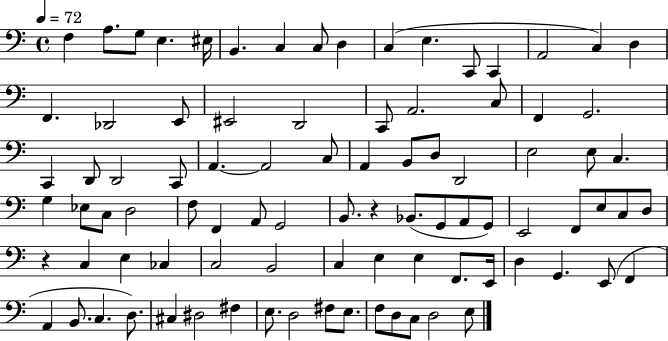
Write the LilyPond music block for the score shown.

{
  \clef bass
  \time 4/4
  \defaultTimeSignature
  \key c \major
  \tempo 4 = 72
  f4 a8. g8 e4. eis16 | b,4. c4 c8 d4 | c4( e4. c,8 c,4 | a,2 c4) d4 | \break f,4. des,2 e,8 | eis,2 d,2 | c,8 a,2. c8 | f,4 g,2. | \break c,4 d,8 d,2 c,8 | a,4.~ a,2 c8 | a,4 b,8 d8 d,2 | e2 e8 c4. | \break g4 ees8 c8 d2 | f8 f,4 a,8 g,2 | b,8. r4 bes,8.( g,8 a,8 g,8) | e,2 f,8 e8 c8 d8 | \break r4 c4 e4 ces4 | c2 b,2 | c4 e4 e4 f,8. e,16 | d4 g,4. e,8( f,4 | \break a,4 b,8. c4. d8.) | cis4 dis2 fis4 | e8. d2 fis8 e8. | f8 d8 c8 d2 e8 | \break \bar "|."
}